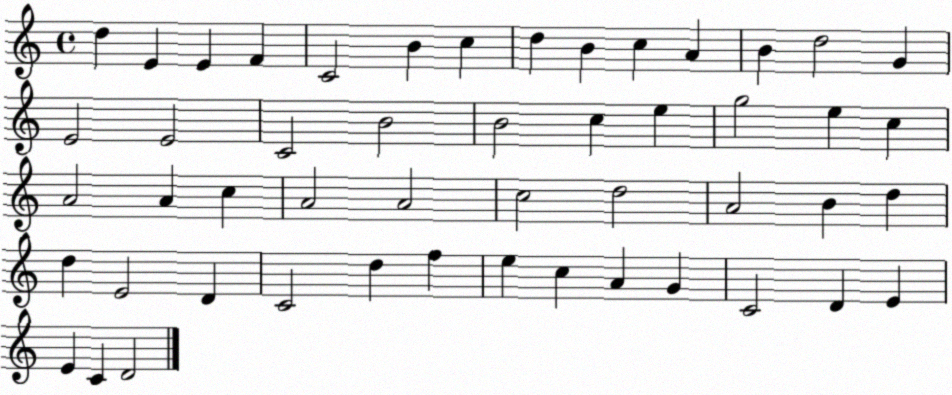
X:1
T:
M:C
L:1/8
K:C
d2 E2 E2 F2 | C4 B2 c2 | d2 B2 c2 A2 | B2 d4 G2 |
E4 E4 | C4 B4 | B4 c2 e2 | g4 e2 c2 |
A4 A2 c2 | A4 A4 | c4 d4 | A4 B2 d2 |
d2 E4 D2 | C4 d2 f2 | e2 c2 A2 G2 | C4 D2 E2 |
E2 C2 D4 |]